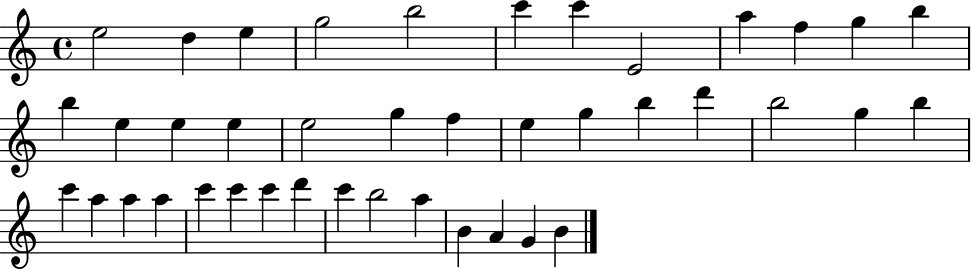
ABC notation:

X:1
T:
M:C
L:1/8
K:C
e4 d2 e2 | g4 b4 | c'2 c'2 E4 | a2 f2 g2 b2 |
b2 e2 e2 e2 | e4 g2 f2 | e2 g2 b2 d'2 | b4 g2 b2 |
c'2 a2 a2 a2 | c'2 c'2 c'2 d'2 | c'2 b4 a2 | B2 A2 G2 B2 |]